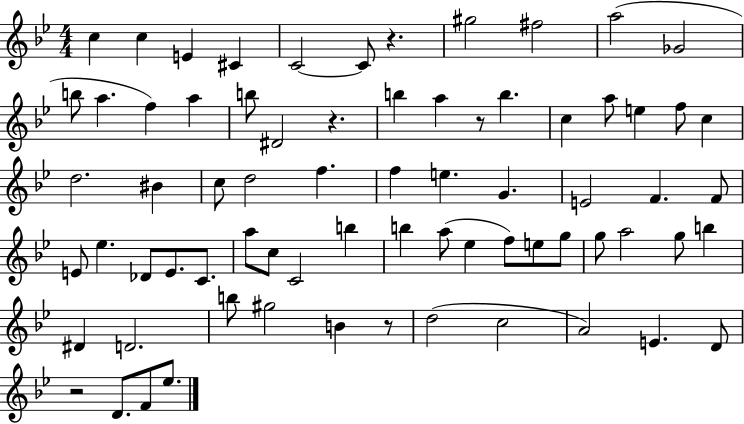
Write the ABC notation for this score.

X:1
T:
M:4/4
L:1/8
K:Bb
c2 c2 =E2 ^C2 | C4- C z3 | ^g4 ^f4 | (a4 _G4 |
=b a3 f2) a2 | =b ^D4 z3 | =b2 a2 z =b3 | c2 a =e2 f c2 |
d6 ^B2 | c d4 f3 | f2 =e3 G3 | =E4 F3 F |
=E _e3 _D =E3/2 C3/2 | a c C4 =b2 | =b2 (a e2 f) =e g | g a4 g =b2 |
^D2 =D6 | =b ^g4 =B2 z | (d4 c4 | A4) =E3 D |
z4 D3/2 F e3/2 |]